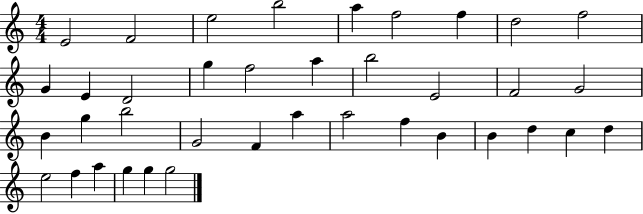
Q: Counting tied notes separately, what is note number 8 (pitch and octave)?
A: D5